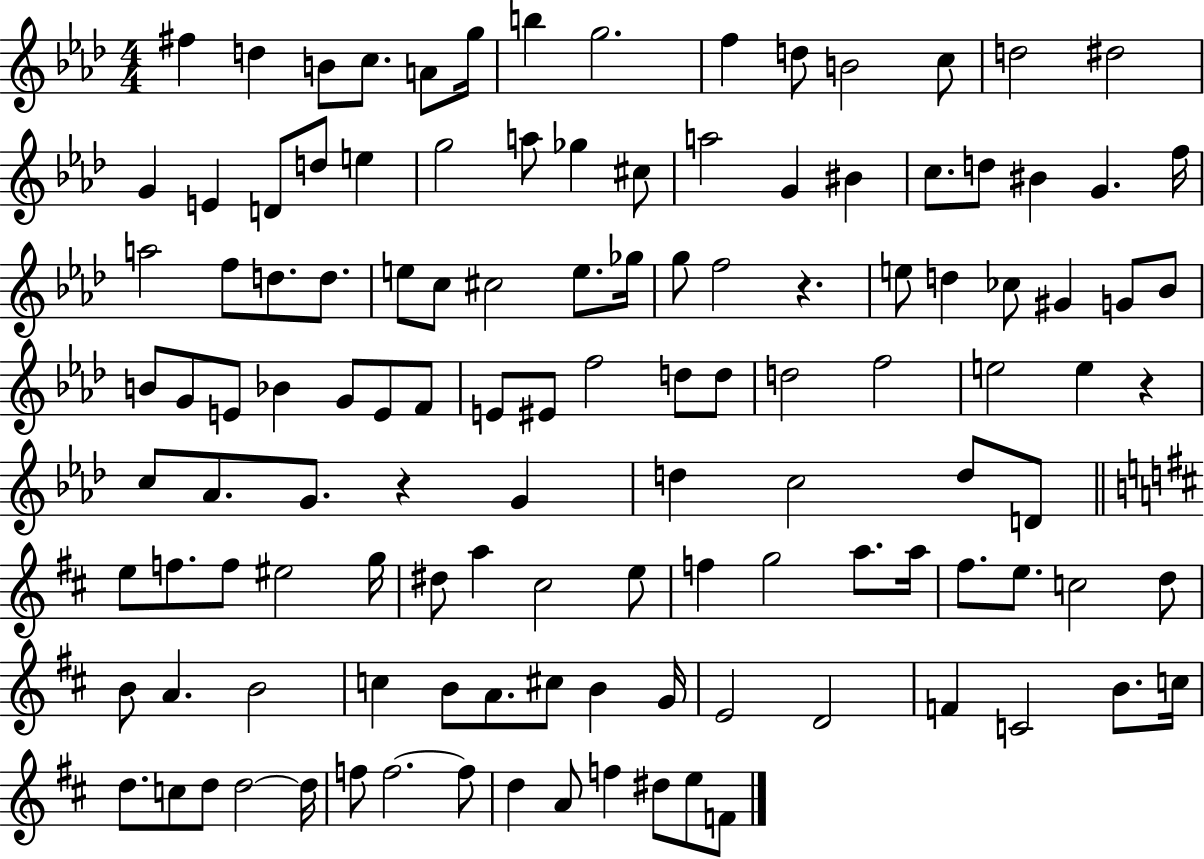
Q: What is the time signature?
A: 4/4